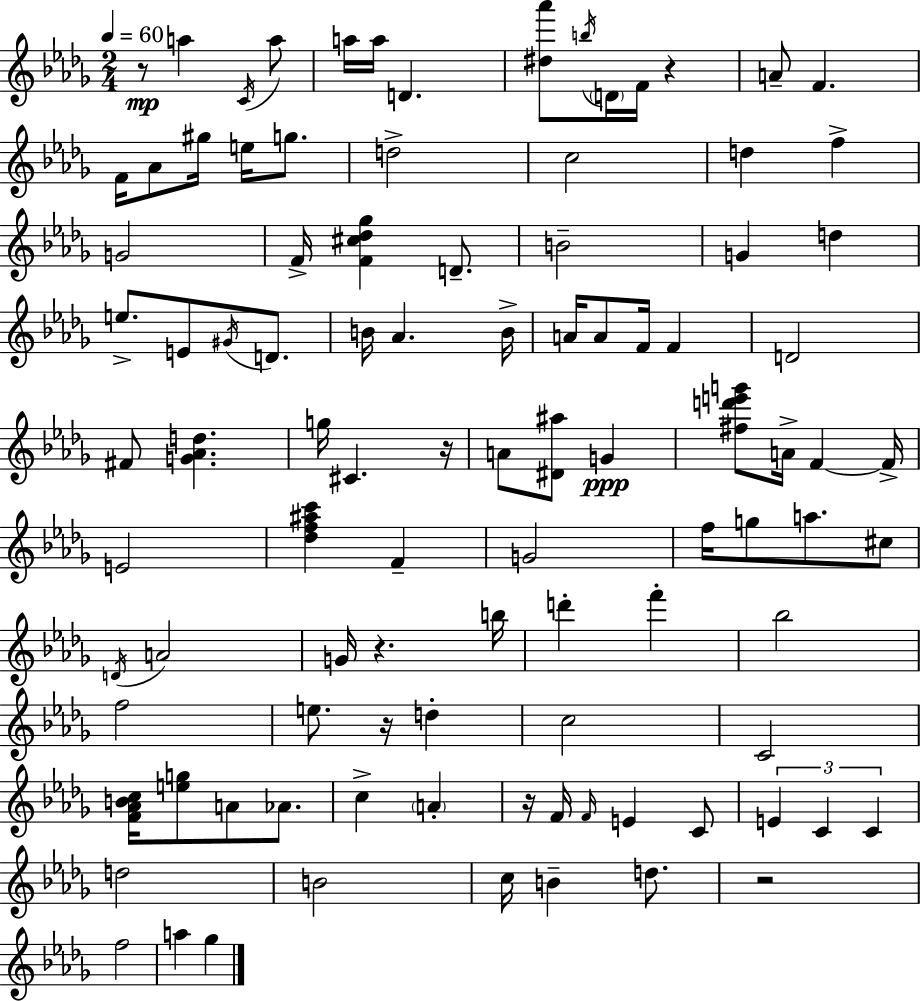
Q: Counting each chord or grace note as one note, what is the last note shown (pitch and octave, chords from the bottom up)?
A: Gb5